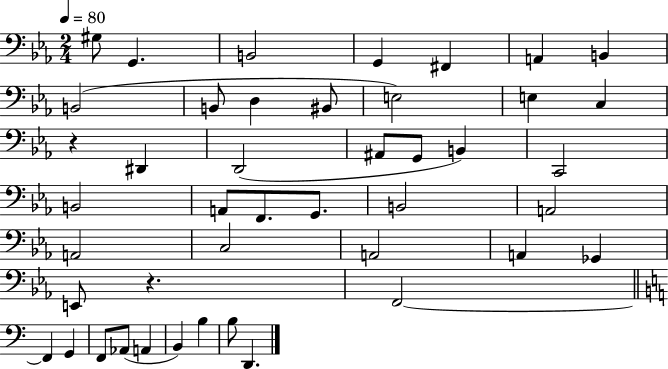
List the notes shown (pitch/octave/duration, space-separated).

G#3/e G2/q. B2/h G2/q F#2/q A2/q B2/q B2/h B2/e D3/q B#2/e E3/h E3/q C3/q R/q D#2/q D2/h A#2/e G2/e B2/q C2/h B2/h A2/e F2/e. G2/e. B2/h A2/h A2/h C3/h A2/h A2/q Gb2/q E2/e R/q. F2/h F2/q G2/q F2/e Ab2/e A2/q B2/q B3/q B3/e D2/q.